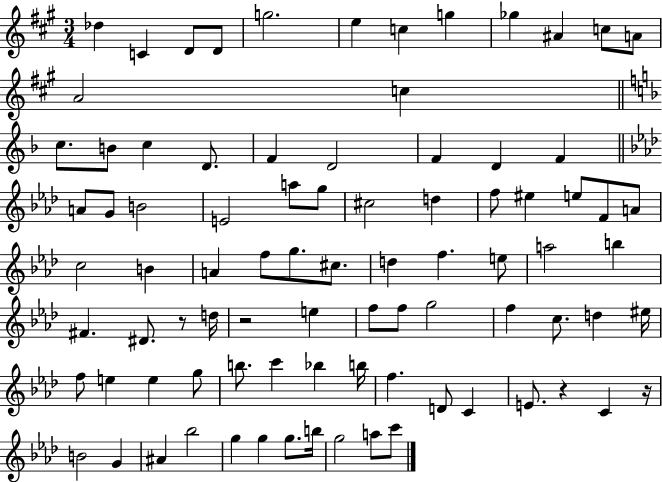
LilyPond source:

{
  \clef treble
  \numericTimeSignature
  \time 3/4
  \key a \major
  des''4 c'4 d'8 d'8 | g''2. | e''4 c''4 g''4 | ges''4 ais'4 c''8 a'8 | \break a'2 c''4 | \bar "||" \break \key f \major c''8. b'8 c''4 d'8. | f'4 d'2 | f'4 d'4 f'4 | \bar "||" \break \key aes \major a'8 g'8 b'2 | e'2 a''8 g''8 | cis''2 d''4 | f''8 eis''4 e''8 f'8 a'8 | \break c''2 b'4 | a'4 f''8 g''8. cis''8. | d''4 f''4. e''8 | a''2 b''4 | \break fis'4. dis'8. r8 d''16 | r2 e''4 | f''8 f''8 g''2 | f''4 c''8. d''4 eis''16 | \break f''8 e''4 e''4 g''8 | b''8. c'''4 bes''4 b''16 | f''4. d'8 c'4 | e'8. r4 c'4 r16 | \break b'2 g'4 | ais'4 bes''2 | g''4 g''4 g''8. b''16 | g''2 a''8 c'''8 | \break \bar "|."
}